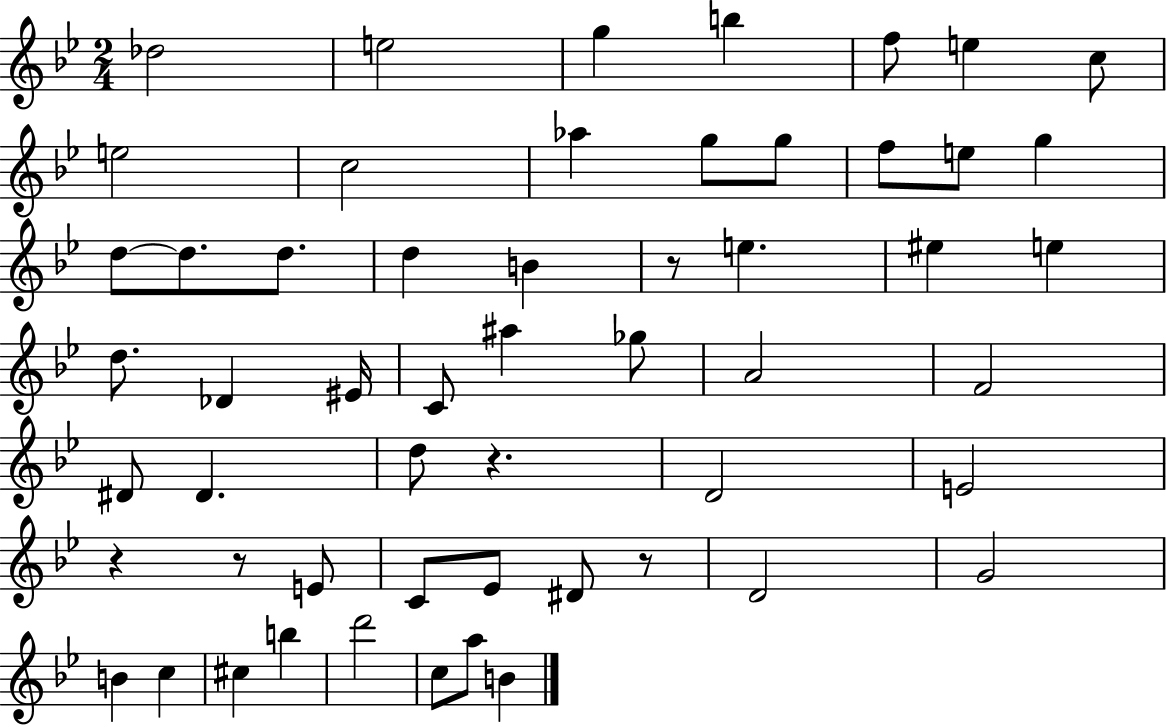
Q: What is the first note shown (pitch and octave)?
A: Db5